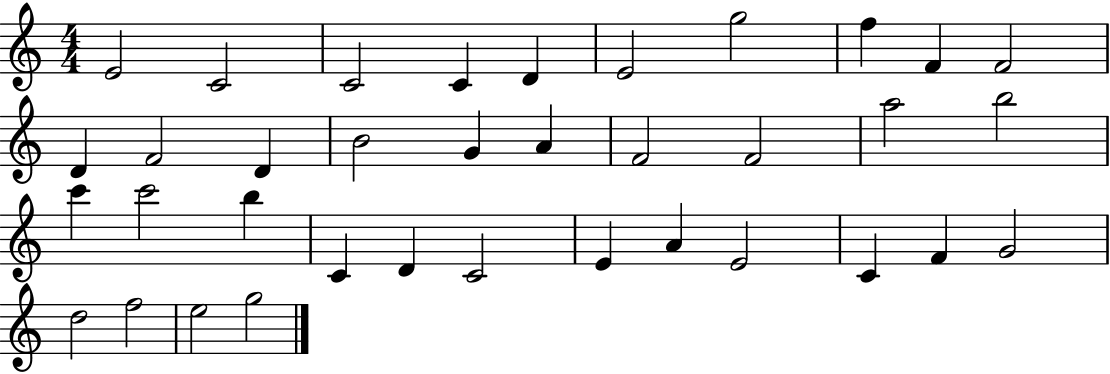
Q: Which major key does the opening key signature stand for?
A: C major